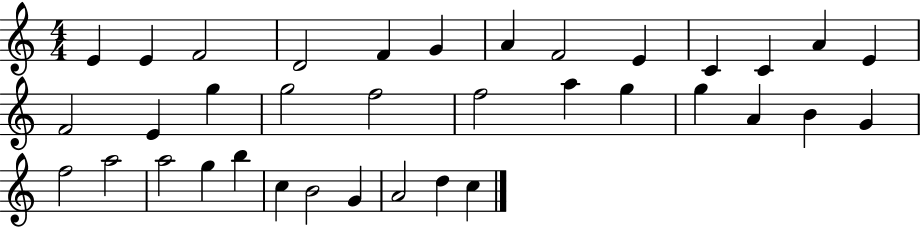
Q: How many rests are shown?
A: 0